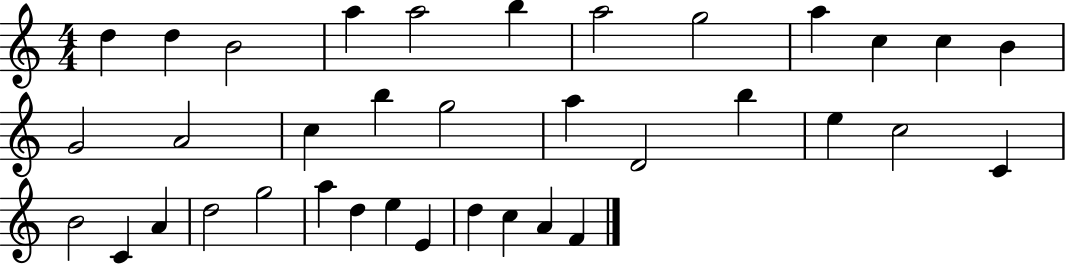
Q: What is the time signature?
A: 4/4